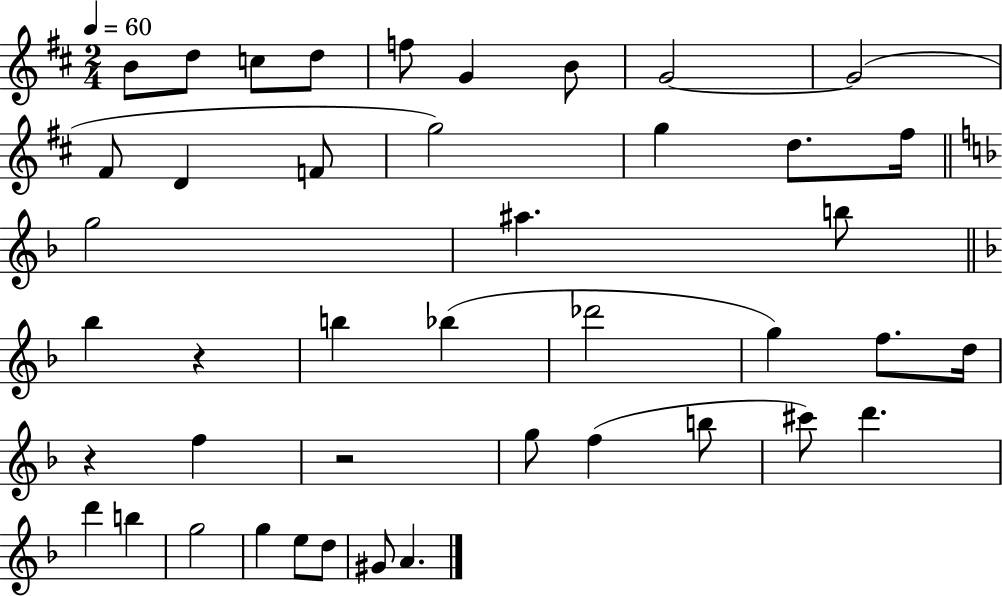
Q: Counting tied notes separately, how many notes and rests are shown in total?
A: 43